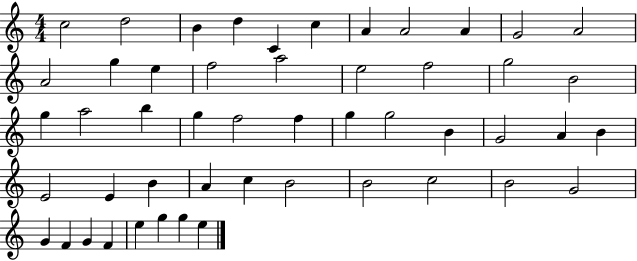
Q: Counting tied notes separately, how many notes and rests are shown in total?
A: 50